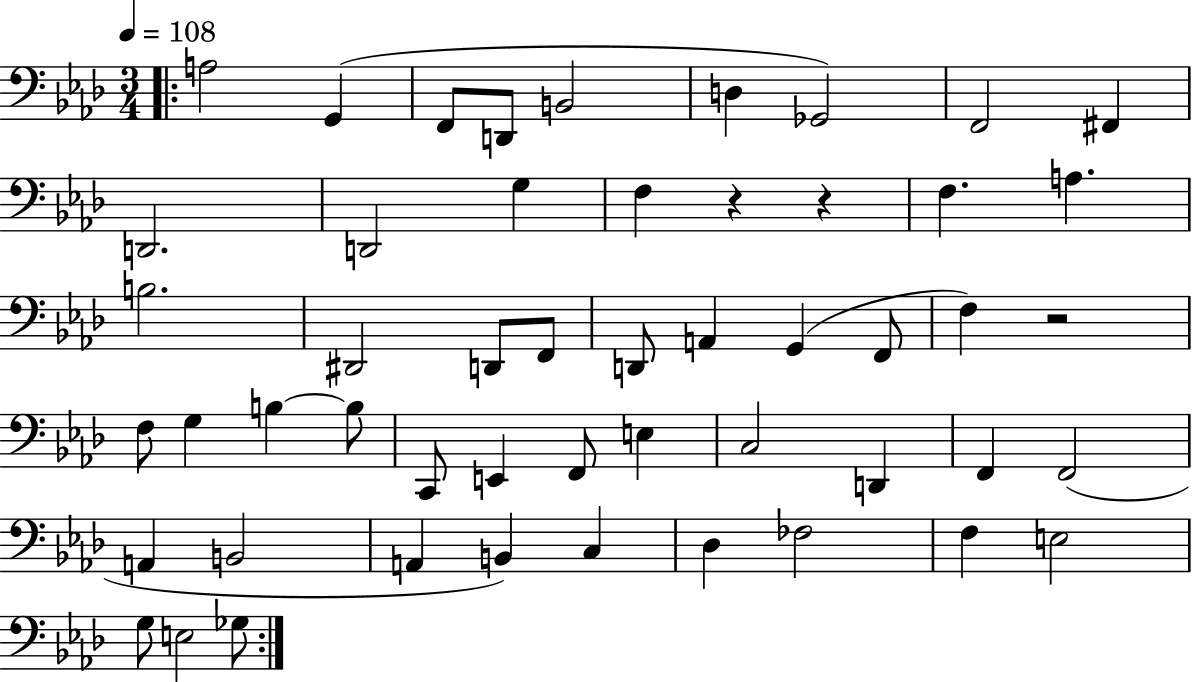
{
  \clef bass
  \numericTimeSignature
  \time 3/4
  \key aes \major
  \tempo 4 = 108
  \repeat volta 2 { \bar ".|:" a2 g,4( | f,8 d,8 b,2 | d4 ges,2) | f,2 fis,4 | \break d,2. | d,2 g4 | f4 r4 r4 | f4. a4. | \break b2. | dis,2 d,8 f,8 | d,8 a,4 g,4( f,8 | f4) r2 | \break f8 g4 b4~ b8 | c,8 e,4 f,8 e4 | c2 d,4 | f,4 f,2( | \break a,4 b,2 | a,4 b,4) c4 | des4 fes2 | f4 e2 | \break g8 e2 ges8 | }
}